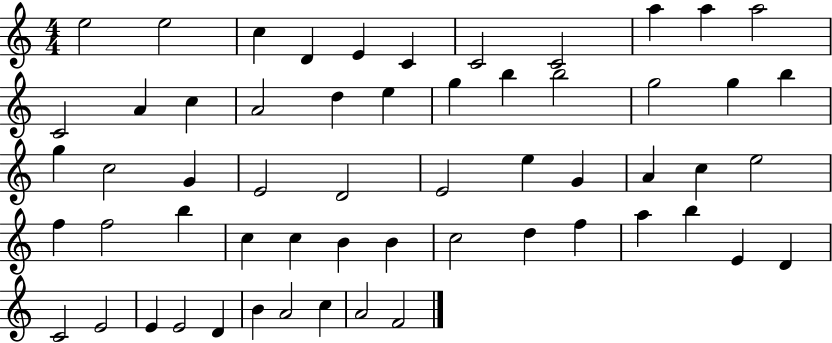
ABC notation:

X:1
T:
M:4/4
L:1/8
K:C
e4 e4 | c2 D2 E2 C2 | C4 C4 | a2 a2 a4 |
C4 A2 c2 | A4 d2 e2 | g2 b2 b4 | g4 g2 b2 |
g2 c4 G2 | E4 D4 | E4 e2 G2 | A2 c2 e4 |
f2 f4 b2 | c2 c2 B2 B2 | c4 d2 f2 | a2 b2 E2 D2 |
C4 E4 | E2 E4 D2 | B2 A4 c2 | A4 F4 |]